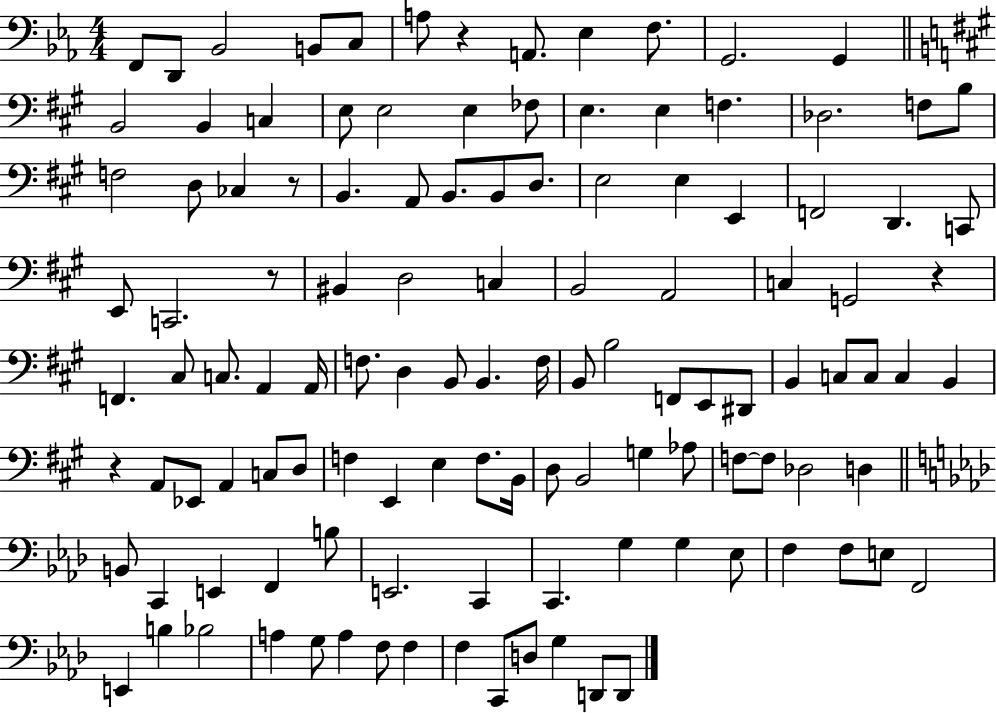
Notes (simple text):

F2/e D2/e Bb2/h B2/e C3/e A3/e R/q A2/e. Eb3/q F3/e. G2/h. G2/q B2/h B2/q C3/q E3/e E3/h E3/q Fb3/e E3/q. E3/q F3/q. Db3/h. F3/e B3/e F3/h D3/e Cb3/q R/e B2/q. A2/e B2/e. B2/e D3/e. E3/h E3/q E2/q F2/h D2/q. C2/e E2/e C2/h. R/e B#2/q D3/h C3/q B2/h A2/h C3/q G2/h R/q F2/q. C#3/e C3/e. A2/q A2/s F3/e. D3/q B2/e B2/q. F3/s B2/e B3/h F2/e E2/e D#2/e B2/q C3/e C3/e C3/q B2/q R/q A2/e Eb2/e A2/q C3/e D3/e F3/q E2/q E3/q F3/e. B2/s D3/e B2/h G3/q Ab3/e F3/e F3/e Db3/h D3/q B2/e C2/q E2/q F2/q B3/e E2/h. C2/q C2/q. G3/q G3/q Eb3/e F3/q F3/e E3/e F2/h E2/q B3/q Bb3/h A3/q G3/e A3/q F3/e F3/q F3/q C2/e D3/e G3/q D2/e D2/e